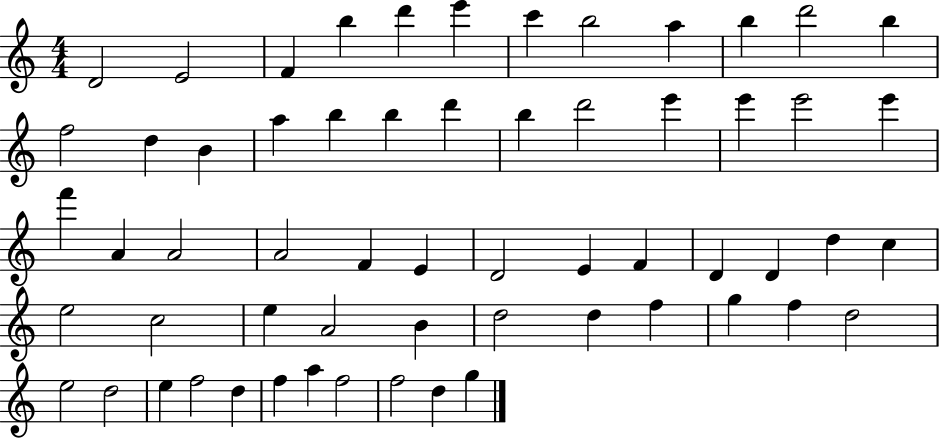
{
  \clef treble
  \numericTimeSignature
  \time 4/4
  \key c \major
  d'2 e'2 | f'4 b''4 d'''4 e'''4 | c'''4 b''2 a''4 | b''4 d'''2 b''4 | \break f''2 d''4 b'4 | a''4 b''4 b''4 d'''4 | b''4 d'''2 e'''4 | e'''4 e'''2 e'''4 | \break f'''4 a'4 a'2 | a'2 f'4 e'4 | d'2 e'4 f'4 | d'4 d'4 d''4 c''4 | \break e''2 c''2 | e''4 a'2 b'4 | d''2 d''4 f''4 | g''4 f''4 d''2 | \break e''2 d''2 | e''4 f''2 d''4 | f''4 a''4 f''2 | f''2 d''4 g''4 | \break \bar "|."
}